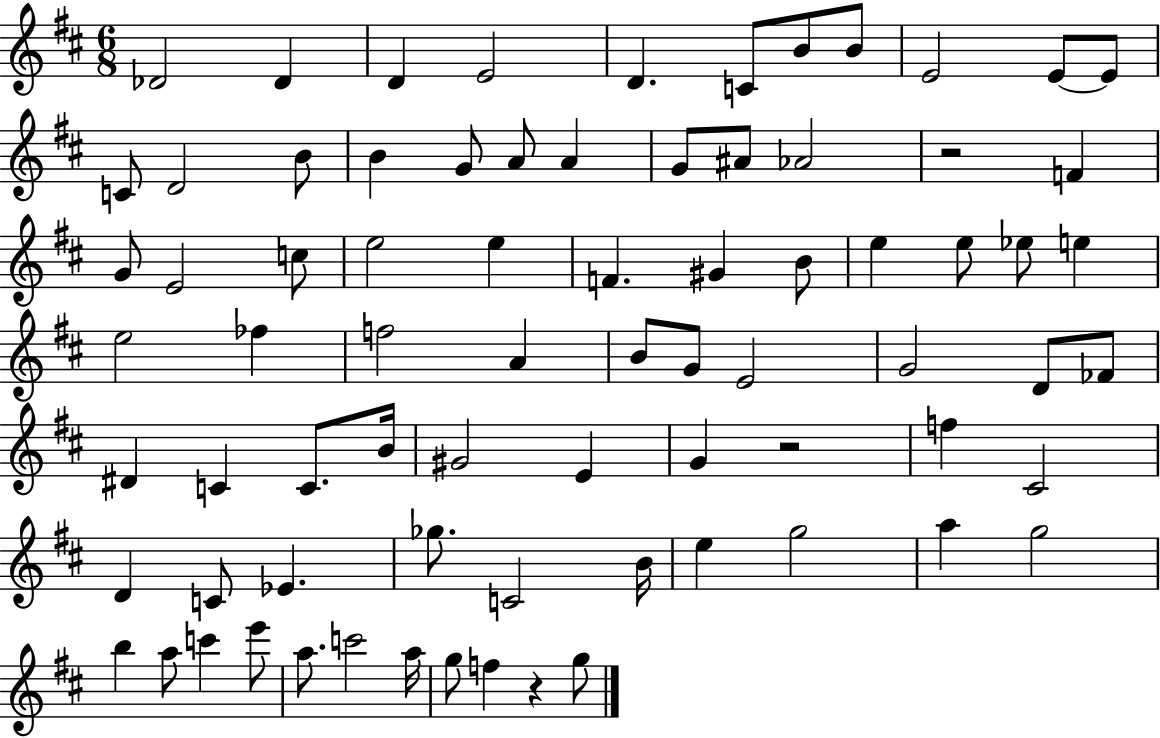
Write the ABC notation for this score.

X:1
T:
M:6/8
L:1/8
K:D
_D4 _D2 | D2 E4 | D3 =C B B | E4 E- E |
=C D4 B | B2 G A A2 | G ^A _A4 | z4 =F2 |
G E4 =c | e4 e2 | =F3 ^G2 B | e2 e _e =e2 |
e4 _f2 | =f4 A2 | B G E4 | G4 D _F |
^D2 =C2 =C3/2 B/2 | ^G4 E2 | G2 z4 | =f2 C4 |
D2 =C _E3 | _g3/2 =C4 B/2 | e2 g4 | a2 g4 |
b2 a =c'2 e' | a3/2 =c'4 a/2 | g =f2 z2 g |]